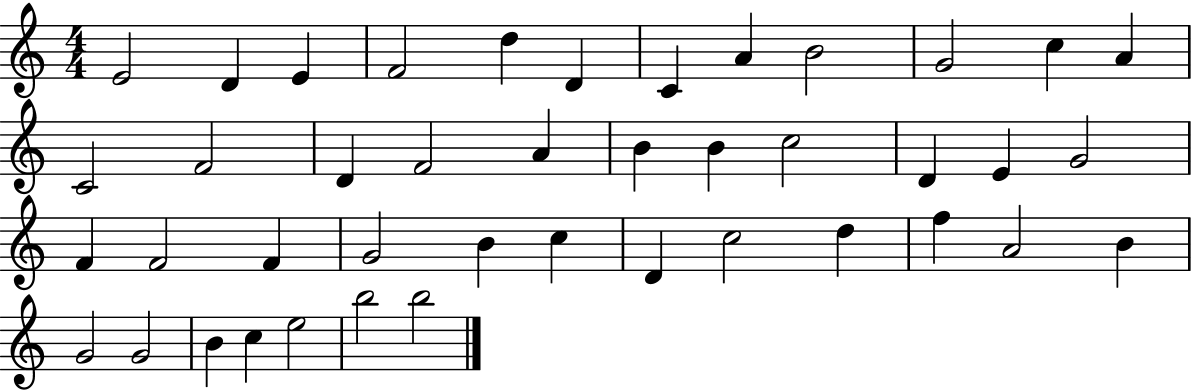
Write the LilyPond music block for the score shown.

{
  \clef treble
  \numericTimeSignature
  \time 4/4
  \key c \major
  e'2 d'4 e'4 | f'2 d''4 d'4 | c'4 a'4 b'2 | g'2 c''4 a'4 | \break c'2 f'2 | d'4 f'2 a'4 | b'4 b'4 c''2 | d'4 e'4 g'2 | \break f'4 f'2 f'4 | g'2 b'4 c''4 | d'4 c''2 d''4 | f''4 a'2 b'4 | \break g'2 g'2 | b'4 c''4 e''2 | b''2 b''2 | \bar "|."
}